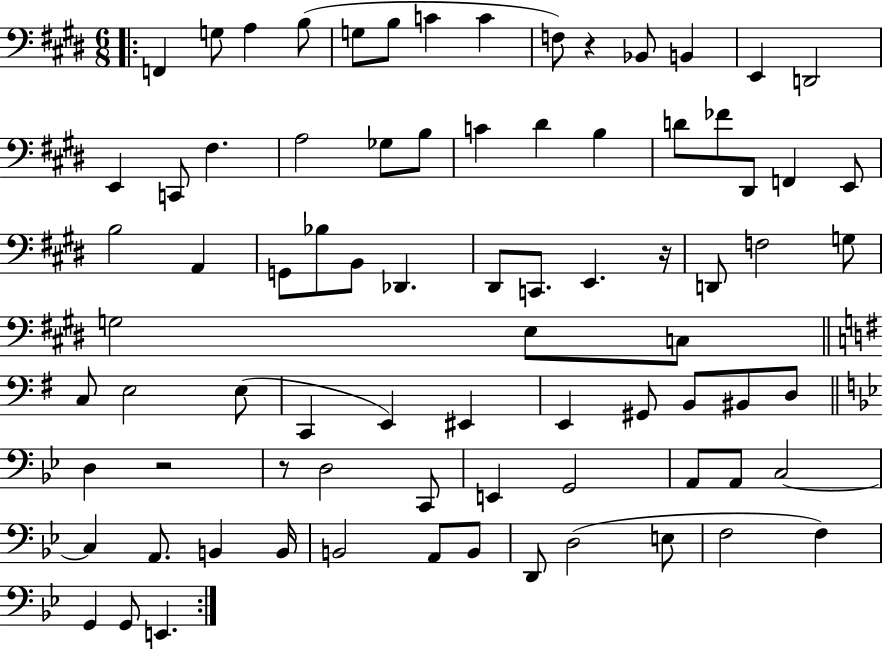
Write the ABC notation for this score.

X:1
T:
M:6/8
L:1/8
K:E clef=bass
|: =F,,2 =G, A,2 (B, | =G, B, =C2 =C2 | =F,) z2 _B,, =B,,2 | E,,2 =D,,4 |
E,,2 =C,, F,3 | A,4 _G, B, | =C2 D2 B,2 | =D _F ^D,, =F,,2 E,, |
B,4 A,,2 | =G,, _B, =B,, _D,,3 | D,, =C,,3/2 E,,3 z/2 | =D,, =F,4 =G, |
=G,4 E, =C, ||
K:Em clef=bass
C, E,4 (E, | C,,2 E,,2) ^E,,2 | E,,2 ^G,, B,, ^B,, D, ||
K:Gm clef=bass
D,2 z4 | z D,4 C,, | =E,,2 G,,4 | A,, A,, C,4- |
C,2 A,,3/2 =B,,2 =B,,/2 | =B,,4 A,, =B,, | D,, (D,4 =E, | F,4 F,2) |
G,,2 G,, =E,,3 :|